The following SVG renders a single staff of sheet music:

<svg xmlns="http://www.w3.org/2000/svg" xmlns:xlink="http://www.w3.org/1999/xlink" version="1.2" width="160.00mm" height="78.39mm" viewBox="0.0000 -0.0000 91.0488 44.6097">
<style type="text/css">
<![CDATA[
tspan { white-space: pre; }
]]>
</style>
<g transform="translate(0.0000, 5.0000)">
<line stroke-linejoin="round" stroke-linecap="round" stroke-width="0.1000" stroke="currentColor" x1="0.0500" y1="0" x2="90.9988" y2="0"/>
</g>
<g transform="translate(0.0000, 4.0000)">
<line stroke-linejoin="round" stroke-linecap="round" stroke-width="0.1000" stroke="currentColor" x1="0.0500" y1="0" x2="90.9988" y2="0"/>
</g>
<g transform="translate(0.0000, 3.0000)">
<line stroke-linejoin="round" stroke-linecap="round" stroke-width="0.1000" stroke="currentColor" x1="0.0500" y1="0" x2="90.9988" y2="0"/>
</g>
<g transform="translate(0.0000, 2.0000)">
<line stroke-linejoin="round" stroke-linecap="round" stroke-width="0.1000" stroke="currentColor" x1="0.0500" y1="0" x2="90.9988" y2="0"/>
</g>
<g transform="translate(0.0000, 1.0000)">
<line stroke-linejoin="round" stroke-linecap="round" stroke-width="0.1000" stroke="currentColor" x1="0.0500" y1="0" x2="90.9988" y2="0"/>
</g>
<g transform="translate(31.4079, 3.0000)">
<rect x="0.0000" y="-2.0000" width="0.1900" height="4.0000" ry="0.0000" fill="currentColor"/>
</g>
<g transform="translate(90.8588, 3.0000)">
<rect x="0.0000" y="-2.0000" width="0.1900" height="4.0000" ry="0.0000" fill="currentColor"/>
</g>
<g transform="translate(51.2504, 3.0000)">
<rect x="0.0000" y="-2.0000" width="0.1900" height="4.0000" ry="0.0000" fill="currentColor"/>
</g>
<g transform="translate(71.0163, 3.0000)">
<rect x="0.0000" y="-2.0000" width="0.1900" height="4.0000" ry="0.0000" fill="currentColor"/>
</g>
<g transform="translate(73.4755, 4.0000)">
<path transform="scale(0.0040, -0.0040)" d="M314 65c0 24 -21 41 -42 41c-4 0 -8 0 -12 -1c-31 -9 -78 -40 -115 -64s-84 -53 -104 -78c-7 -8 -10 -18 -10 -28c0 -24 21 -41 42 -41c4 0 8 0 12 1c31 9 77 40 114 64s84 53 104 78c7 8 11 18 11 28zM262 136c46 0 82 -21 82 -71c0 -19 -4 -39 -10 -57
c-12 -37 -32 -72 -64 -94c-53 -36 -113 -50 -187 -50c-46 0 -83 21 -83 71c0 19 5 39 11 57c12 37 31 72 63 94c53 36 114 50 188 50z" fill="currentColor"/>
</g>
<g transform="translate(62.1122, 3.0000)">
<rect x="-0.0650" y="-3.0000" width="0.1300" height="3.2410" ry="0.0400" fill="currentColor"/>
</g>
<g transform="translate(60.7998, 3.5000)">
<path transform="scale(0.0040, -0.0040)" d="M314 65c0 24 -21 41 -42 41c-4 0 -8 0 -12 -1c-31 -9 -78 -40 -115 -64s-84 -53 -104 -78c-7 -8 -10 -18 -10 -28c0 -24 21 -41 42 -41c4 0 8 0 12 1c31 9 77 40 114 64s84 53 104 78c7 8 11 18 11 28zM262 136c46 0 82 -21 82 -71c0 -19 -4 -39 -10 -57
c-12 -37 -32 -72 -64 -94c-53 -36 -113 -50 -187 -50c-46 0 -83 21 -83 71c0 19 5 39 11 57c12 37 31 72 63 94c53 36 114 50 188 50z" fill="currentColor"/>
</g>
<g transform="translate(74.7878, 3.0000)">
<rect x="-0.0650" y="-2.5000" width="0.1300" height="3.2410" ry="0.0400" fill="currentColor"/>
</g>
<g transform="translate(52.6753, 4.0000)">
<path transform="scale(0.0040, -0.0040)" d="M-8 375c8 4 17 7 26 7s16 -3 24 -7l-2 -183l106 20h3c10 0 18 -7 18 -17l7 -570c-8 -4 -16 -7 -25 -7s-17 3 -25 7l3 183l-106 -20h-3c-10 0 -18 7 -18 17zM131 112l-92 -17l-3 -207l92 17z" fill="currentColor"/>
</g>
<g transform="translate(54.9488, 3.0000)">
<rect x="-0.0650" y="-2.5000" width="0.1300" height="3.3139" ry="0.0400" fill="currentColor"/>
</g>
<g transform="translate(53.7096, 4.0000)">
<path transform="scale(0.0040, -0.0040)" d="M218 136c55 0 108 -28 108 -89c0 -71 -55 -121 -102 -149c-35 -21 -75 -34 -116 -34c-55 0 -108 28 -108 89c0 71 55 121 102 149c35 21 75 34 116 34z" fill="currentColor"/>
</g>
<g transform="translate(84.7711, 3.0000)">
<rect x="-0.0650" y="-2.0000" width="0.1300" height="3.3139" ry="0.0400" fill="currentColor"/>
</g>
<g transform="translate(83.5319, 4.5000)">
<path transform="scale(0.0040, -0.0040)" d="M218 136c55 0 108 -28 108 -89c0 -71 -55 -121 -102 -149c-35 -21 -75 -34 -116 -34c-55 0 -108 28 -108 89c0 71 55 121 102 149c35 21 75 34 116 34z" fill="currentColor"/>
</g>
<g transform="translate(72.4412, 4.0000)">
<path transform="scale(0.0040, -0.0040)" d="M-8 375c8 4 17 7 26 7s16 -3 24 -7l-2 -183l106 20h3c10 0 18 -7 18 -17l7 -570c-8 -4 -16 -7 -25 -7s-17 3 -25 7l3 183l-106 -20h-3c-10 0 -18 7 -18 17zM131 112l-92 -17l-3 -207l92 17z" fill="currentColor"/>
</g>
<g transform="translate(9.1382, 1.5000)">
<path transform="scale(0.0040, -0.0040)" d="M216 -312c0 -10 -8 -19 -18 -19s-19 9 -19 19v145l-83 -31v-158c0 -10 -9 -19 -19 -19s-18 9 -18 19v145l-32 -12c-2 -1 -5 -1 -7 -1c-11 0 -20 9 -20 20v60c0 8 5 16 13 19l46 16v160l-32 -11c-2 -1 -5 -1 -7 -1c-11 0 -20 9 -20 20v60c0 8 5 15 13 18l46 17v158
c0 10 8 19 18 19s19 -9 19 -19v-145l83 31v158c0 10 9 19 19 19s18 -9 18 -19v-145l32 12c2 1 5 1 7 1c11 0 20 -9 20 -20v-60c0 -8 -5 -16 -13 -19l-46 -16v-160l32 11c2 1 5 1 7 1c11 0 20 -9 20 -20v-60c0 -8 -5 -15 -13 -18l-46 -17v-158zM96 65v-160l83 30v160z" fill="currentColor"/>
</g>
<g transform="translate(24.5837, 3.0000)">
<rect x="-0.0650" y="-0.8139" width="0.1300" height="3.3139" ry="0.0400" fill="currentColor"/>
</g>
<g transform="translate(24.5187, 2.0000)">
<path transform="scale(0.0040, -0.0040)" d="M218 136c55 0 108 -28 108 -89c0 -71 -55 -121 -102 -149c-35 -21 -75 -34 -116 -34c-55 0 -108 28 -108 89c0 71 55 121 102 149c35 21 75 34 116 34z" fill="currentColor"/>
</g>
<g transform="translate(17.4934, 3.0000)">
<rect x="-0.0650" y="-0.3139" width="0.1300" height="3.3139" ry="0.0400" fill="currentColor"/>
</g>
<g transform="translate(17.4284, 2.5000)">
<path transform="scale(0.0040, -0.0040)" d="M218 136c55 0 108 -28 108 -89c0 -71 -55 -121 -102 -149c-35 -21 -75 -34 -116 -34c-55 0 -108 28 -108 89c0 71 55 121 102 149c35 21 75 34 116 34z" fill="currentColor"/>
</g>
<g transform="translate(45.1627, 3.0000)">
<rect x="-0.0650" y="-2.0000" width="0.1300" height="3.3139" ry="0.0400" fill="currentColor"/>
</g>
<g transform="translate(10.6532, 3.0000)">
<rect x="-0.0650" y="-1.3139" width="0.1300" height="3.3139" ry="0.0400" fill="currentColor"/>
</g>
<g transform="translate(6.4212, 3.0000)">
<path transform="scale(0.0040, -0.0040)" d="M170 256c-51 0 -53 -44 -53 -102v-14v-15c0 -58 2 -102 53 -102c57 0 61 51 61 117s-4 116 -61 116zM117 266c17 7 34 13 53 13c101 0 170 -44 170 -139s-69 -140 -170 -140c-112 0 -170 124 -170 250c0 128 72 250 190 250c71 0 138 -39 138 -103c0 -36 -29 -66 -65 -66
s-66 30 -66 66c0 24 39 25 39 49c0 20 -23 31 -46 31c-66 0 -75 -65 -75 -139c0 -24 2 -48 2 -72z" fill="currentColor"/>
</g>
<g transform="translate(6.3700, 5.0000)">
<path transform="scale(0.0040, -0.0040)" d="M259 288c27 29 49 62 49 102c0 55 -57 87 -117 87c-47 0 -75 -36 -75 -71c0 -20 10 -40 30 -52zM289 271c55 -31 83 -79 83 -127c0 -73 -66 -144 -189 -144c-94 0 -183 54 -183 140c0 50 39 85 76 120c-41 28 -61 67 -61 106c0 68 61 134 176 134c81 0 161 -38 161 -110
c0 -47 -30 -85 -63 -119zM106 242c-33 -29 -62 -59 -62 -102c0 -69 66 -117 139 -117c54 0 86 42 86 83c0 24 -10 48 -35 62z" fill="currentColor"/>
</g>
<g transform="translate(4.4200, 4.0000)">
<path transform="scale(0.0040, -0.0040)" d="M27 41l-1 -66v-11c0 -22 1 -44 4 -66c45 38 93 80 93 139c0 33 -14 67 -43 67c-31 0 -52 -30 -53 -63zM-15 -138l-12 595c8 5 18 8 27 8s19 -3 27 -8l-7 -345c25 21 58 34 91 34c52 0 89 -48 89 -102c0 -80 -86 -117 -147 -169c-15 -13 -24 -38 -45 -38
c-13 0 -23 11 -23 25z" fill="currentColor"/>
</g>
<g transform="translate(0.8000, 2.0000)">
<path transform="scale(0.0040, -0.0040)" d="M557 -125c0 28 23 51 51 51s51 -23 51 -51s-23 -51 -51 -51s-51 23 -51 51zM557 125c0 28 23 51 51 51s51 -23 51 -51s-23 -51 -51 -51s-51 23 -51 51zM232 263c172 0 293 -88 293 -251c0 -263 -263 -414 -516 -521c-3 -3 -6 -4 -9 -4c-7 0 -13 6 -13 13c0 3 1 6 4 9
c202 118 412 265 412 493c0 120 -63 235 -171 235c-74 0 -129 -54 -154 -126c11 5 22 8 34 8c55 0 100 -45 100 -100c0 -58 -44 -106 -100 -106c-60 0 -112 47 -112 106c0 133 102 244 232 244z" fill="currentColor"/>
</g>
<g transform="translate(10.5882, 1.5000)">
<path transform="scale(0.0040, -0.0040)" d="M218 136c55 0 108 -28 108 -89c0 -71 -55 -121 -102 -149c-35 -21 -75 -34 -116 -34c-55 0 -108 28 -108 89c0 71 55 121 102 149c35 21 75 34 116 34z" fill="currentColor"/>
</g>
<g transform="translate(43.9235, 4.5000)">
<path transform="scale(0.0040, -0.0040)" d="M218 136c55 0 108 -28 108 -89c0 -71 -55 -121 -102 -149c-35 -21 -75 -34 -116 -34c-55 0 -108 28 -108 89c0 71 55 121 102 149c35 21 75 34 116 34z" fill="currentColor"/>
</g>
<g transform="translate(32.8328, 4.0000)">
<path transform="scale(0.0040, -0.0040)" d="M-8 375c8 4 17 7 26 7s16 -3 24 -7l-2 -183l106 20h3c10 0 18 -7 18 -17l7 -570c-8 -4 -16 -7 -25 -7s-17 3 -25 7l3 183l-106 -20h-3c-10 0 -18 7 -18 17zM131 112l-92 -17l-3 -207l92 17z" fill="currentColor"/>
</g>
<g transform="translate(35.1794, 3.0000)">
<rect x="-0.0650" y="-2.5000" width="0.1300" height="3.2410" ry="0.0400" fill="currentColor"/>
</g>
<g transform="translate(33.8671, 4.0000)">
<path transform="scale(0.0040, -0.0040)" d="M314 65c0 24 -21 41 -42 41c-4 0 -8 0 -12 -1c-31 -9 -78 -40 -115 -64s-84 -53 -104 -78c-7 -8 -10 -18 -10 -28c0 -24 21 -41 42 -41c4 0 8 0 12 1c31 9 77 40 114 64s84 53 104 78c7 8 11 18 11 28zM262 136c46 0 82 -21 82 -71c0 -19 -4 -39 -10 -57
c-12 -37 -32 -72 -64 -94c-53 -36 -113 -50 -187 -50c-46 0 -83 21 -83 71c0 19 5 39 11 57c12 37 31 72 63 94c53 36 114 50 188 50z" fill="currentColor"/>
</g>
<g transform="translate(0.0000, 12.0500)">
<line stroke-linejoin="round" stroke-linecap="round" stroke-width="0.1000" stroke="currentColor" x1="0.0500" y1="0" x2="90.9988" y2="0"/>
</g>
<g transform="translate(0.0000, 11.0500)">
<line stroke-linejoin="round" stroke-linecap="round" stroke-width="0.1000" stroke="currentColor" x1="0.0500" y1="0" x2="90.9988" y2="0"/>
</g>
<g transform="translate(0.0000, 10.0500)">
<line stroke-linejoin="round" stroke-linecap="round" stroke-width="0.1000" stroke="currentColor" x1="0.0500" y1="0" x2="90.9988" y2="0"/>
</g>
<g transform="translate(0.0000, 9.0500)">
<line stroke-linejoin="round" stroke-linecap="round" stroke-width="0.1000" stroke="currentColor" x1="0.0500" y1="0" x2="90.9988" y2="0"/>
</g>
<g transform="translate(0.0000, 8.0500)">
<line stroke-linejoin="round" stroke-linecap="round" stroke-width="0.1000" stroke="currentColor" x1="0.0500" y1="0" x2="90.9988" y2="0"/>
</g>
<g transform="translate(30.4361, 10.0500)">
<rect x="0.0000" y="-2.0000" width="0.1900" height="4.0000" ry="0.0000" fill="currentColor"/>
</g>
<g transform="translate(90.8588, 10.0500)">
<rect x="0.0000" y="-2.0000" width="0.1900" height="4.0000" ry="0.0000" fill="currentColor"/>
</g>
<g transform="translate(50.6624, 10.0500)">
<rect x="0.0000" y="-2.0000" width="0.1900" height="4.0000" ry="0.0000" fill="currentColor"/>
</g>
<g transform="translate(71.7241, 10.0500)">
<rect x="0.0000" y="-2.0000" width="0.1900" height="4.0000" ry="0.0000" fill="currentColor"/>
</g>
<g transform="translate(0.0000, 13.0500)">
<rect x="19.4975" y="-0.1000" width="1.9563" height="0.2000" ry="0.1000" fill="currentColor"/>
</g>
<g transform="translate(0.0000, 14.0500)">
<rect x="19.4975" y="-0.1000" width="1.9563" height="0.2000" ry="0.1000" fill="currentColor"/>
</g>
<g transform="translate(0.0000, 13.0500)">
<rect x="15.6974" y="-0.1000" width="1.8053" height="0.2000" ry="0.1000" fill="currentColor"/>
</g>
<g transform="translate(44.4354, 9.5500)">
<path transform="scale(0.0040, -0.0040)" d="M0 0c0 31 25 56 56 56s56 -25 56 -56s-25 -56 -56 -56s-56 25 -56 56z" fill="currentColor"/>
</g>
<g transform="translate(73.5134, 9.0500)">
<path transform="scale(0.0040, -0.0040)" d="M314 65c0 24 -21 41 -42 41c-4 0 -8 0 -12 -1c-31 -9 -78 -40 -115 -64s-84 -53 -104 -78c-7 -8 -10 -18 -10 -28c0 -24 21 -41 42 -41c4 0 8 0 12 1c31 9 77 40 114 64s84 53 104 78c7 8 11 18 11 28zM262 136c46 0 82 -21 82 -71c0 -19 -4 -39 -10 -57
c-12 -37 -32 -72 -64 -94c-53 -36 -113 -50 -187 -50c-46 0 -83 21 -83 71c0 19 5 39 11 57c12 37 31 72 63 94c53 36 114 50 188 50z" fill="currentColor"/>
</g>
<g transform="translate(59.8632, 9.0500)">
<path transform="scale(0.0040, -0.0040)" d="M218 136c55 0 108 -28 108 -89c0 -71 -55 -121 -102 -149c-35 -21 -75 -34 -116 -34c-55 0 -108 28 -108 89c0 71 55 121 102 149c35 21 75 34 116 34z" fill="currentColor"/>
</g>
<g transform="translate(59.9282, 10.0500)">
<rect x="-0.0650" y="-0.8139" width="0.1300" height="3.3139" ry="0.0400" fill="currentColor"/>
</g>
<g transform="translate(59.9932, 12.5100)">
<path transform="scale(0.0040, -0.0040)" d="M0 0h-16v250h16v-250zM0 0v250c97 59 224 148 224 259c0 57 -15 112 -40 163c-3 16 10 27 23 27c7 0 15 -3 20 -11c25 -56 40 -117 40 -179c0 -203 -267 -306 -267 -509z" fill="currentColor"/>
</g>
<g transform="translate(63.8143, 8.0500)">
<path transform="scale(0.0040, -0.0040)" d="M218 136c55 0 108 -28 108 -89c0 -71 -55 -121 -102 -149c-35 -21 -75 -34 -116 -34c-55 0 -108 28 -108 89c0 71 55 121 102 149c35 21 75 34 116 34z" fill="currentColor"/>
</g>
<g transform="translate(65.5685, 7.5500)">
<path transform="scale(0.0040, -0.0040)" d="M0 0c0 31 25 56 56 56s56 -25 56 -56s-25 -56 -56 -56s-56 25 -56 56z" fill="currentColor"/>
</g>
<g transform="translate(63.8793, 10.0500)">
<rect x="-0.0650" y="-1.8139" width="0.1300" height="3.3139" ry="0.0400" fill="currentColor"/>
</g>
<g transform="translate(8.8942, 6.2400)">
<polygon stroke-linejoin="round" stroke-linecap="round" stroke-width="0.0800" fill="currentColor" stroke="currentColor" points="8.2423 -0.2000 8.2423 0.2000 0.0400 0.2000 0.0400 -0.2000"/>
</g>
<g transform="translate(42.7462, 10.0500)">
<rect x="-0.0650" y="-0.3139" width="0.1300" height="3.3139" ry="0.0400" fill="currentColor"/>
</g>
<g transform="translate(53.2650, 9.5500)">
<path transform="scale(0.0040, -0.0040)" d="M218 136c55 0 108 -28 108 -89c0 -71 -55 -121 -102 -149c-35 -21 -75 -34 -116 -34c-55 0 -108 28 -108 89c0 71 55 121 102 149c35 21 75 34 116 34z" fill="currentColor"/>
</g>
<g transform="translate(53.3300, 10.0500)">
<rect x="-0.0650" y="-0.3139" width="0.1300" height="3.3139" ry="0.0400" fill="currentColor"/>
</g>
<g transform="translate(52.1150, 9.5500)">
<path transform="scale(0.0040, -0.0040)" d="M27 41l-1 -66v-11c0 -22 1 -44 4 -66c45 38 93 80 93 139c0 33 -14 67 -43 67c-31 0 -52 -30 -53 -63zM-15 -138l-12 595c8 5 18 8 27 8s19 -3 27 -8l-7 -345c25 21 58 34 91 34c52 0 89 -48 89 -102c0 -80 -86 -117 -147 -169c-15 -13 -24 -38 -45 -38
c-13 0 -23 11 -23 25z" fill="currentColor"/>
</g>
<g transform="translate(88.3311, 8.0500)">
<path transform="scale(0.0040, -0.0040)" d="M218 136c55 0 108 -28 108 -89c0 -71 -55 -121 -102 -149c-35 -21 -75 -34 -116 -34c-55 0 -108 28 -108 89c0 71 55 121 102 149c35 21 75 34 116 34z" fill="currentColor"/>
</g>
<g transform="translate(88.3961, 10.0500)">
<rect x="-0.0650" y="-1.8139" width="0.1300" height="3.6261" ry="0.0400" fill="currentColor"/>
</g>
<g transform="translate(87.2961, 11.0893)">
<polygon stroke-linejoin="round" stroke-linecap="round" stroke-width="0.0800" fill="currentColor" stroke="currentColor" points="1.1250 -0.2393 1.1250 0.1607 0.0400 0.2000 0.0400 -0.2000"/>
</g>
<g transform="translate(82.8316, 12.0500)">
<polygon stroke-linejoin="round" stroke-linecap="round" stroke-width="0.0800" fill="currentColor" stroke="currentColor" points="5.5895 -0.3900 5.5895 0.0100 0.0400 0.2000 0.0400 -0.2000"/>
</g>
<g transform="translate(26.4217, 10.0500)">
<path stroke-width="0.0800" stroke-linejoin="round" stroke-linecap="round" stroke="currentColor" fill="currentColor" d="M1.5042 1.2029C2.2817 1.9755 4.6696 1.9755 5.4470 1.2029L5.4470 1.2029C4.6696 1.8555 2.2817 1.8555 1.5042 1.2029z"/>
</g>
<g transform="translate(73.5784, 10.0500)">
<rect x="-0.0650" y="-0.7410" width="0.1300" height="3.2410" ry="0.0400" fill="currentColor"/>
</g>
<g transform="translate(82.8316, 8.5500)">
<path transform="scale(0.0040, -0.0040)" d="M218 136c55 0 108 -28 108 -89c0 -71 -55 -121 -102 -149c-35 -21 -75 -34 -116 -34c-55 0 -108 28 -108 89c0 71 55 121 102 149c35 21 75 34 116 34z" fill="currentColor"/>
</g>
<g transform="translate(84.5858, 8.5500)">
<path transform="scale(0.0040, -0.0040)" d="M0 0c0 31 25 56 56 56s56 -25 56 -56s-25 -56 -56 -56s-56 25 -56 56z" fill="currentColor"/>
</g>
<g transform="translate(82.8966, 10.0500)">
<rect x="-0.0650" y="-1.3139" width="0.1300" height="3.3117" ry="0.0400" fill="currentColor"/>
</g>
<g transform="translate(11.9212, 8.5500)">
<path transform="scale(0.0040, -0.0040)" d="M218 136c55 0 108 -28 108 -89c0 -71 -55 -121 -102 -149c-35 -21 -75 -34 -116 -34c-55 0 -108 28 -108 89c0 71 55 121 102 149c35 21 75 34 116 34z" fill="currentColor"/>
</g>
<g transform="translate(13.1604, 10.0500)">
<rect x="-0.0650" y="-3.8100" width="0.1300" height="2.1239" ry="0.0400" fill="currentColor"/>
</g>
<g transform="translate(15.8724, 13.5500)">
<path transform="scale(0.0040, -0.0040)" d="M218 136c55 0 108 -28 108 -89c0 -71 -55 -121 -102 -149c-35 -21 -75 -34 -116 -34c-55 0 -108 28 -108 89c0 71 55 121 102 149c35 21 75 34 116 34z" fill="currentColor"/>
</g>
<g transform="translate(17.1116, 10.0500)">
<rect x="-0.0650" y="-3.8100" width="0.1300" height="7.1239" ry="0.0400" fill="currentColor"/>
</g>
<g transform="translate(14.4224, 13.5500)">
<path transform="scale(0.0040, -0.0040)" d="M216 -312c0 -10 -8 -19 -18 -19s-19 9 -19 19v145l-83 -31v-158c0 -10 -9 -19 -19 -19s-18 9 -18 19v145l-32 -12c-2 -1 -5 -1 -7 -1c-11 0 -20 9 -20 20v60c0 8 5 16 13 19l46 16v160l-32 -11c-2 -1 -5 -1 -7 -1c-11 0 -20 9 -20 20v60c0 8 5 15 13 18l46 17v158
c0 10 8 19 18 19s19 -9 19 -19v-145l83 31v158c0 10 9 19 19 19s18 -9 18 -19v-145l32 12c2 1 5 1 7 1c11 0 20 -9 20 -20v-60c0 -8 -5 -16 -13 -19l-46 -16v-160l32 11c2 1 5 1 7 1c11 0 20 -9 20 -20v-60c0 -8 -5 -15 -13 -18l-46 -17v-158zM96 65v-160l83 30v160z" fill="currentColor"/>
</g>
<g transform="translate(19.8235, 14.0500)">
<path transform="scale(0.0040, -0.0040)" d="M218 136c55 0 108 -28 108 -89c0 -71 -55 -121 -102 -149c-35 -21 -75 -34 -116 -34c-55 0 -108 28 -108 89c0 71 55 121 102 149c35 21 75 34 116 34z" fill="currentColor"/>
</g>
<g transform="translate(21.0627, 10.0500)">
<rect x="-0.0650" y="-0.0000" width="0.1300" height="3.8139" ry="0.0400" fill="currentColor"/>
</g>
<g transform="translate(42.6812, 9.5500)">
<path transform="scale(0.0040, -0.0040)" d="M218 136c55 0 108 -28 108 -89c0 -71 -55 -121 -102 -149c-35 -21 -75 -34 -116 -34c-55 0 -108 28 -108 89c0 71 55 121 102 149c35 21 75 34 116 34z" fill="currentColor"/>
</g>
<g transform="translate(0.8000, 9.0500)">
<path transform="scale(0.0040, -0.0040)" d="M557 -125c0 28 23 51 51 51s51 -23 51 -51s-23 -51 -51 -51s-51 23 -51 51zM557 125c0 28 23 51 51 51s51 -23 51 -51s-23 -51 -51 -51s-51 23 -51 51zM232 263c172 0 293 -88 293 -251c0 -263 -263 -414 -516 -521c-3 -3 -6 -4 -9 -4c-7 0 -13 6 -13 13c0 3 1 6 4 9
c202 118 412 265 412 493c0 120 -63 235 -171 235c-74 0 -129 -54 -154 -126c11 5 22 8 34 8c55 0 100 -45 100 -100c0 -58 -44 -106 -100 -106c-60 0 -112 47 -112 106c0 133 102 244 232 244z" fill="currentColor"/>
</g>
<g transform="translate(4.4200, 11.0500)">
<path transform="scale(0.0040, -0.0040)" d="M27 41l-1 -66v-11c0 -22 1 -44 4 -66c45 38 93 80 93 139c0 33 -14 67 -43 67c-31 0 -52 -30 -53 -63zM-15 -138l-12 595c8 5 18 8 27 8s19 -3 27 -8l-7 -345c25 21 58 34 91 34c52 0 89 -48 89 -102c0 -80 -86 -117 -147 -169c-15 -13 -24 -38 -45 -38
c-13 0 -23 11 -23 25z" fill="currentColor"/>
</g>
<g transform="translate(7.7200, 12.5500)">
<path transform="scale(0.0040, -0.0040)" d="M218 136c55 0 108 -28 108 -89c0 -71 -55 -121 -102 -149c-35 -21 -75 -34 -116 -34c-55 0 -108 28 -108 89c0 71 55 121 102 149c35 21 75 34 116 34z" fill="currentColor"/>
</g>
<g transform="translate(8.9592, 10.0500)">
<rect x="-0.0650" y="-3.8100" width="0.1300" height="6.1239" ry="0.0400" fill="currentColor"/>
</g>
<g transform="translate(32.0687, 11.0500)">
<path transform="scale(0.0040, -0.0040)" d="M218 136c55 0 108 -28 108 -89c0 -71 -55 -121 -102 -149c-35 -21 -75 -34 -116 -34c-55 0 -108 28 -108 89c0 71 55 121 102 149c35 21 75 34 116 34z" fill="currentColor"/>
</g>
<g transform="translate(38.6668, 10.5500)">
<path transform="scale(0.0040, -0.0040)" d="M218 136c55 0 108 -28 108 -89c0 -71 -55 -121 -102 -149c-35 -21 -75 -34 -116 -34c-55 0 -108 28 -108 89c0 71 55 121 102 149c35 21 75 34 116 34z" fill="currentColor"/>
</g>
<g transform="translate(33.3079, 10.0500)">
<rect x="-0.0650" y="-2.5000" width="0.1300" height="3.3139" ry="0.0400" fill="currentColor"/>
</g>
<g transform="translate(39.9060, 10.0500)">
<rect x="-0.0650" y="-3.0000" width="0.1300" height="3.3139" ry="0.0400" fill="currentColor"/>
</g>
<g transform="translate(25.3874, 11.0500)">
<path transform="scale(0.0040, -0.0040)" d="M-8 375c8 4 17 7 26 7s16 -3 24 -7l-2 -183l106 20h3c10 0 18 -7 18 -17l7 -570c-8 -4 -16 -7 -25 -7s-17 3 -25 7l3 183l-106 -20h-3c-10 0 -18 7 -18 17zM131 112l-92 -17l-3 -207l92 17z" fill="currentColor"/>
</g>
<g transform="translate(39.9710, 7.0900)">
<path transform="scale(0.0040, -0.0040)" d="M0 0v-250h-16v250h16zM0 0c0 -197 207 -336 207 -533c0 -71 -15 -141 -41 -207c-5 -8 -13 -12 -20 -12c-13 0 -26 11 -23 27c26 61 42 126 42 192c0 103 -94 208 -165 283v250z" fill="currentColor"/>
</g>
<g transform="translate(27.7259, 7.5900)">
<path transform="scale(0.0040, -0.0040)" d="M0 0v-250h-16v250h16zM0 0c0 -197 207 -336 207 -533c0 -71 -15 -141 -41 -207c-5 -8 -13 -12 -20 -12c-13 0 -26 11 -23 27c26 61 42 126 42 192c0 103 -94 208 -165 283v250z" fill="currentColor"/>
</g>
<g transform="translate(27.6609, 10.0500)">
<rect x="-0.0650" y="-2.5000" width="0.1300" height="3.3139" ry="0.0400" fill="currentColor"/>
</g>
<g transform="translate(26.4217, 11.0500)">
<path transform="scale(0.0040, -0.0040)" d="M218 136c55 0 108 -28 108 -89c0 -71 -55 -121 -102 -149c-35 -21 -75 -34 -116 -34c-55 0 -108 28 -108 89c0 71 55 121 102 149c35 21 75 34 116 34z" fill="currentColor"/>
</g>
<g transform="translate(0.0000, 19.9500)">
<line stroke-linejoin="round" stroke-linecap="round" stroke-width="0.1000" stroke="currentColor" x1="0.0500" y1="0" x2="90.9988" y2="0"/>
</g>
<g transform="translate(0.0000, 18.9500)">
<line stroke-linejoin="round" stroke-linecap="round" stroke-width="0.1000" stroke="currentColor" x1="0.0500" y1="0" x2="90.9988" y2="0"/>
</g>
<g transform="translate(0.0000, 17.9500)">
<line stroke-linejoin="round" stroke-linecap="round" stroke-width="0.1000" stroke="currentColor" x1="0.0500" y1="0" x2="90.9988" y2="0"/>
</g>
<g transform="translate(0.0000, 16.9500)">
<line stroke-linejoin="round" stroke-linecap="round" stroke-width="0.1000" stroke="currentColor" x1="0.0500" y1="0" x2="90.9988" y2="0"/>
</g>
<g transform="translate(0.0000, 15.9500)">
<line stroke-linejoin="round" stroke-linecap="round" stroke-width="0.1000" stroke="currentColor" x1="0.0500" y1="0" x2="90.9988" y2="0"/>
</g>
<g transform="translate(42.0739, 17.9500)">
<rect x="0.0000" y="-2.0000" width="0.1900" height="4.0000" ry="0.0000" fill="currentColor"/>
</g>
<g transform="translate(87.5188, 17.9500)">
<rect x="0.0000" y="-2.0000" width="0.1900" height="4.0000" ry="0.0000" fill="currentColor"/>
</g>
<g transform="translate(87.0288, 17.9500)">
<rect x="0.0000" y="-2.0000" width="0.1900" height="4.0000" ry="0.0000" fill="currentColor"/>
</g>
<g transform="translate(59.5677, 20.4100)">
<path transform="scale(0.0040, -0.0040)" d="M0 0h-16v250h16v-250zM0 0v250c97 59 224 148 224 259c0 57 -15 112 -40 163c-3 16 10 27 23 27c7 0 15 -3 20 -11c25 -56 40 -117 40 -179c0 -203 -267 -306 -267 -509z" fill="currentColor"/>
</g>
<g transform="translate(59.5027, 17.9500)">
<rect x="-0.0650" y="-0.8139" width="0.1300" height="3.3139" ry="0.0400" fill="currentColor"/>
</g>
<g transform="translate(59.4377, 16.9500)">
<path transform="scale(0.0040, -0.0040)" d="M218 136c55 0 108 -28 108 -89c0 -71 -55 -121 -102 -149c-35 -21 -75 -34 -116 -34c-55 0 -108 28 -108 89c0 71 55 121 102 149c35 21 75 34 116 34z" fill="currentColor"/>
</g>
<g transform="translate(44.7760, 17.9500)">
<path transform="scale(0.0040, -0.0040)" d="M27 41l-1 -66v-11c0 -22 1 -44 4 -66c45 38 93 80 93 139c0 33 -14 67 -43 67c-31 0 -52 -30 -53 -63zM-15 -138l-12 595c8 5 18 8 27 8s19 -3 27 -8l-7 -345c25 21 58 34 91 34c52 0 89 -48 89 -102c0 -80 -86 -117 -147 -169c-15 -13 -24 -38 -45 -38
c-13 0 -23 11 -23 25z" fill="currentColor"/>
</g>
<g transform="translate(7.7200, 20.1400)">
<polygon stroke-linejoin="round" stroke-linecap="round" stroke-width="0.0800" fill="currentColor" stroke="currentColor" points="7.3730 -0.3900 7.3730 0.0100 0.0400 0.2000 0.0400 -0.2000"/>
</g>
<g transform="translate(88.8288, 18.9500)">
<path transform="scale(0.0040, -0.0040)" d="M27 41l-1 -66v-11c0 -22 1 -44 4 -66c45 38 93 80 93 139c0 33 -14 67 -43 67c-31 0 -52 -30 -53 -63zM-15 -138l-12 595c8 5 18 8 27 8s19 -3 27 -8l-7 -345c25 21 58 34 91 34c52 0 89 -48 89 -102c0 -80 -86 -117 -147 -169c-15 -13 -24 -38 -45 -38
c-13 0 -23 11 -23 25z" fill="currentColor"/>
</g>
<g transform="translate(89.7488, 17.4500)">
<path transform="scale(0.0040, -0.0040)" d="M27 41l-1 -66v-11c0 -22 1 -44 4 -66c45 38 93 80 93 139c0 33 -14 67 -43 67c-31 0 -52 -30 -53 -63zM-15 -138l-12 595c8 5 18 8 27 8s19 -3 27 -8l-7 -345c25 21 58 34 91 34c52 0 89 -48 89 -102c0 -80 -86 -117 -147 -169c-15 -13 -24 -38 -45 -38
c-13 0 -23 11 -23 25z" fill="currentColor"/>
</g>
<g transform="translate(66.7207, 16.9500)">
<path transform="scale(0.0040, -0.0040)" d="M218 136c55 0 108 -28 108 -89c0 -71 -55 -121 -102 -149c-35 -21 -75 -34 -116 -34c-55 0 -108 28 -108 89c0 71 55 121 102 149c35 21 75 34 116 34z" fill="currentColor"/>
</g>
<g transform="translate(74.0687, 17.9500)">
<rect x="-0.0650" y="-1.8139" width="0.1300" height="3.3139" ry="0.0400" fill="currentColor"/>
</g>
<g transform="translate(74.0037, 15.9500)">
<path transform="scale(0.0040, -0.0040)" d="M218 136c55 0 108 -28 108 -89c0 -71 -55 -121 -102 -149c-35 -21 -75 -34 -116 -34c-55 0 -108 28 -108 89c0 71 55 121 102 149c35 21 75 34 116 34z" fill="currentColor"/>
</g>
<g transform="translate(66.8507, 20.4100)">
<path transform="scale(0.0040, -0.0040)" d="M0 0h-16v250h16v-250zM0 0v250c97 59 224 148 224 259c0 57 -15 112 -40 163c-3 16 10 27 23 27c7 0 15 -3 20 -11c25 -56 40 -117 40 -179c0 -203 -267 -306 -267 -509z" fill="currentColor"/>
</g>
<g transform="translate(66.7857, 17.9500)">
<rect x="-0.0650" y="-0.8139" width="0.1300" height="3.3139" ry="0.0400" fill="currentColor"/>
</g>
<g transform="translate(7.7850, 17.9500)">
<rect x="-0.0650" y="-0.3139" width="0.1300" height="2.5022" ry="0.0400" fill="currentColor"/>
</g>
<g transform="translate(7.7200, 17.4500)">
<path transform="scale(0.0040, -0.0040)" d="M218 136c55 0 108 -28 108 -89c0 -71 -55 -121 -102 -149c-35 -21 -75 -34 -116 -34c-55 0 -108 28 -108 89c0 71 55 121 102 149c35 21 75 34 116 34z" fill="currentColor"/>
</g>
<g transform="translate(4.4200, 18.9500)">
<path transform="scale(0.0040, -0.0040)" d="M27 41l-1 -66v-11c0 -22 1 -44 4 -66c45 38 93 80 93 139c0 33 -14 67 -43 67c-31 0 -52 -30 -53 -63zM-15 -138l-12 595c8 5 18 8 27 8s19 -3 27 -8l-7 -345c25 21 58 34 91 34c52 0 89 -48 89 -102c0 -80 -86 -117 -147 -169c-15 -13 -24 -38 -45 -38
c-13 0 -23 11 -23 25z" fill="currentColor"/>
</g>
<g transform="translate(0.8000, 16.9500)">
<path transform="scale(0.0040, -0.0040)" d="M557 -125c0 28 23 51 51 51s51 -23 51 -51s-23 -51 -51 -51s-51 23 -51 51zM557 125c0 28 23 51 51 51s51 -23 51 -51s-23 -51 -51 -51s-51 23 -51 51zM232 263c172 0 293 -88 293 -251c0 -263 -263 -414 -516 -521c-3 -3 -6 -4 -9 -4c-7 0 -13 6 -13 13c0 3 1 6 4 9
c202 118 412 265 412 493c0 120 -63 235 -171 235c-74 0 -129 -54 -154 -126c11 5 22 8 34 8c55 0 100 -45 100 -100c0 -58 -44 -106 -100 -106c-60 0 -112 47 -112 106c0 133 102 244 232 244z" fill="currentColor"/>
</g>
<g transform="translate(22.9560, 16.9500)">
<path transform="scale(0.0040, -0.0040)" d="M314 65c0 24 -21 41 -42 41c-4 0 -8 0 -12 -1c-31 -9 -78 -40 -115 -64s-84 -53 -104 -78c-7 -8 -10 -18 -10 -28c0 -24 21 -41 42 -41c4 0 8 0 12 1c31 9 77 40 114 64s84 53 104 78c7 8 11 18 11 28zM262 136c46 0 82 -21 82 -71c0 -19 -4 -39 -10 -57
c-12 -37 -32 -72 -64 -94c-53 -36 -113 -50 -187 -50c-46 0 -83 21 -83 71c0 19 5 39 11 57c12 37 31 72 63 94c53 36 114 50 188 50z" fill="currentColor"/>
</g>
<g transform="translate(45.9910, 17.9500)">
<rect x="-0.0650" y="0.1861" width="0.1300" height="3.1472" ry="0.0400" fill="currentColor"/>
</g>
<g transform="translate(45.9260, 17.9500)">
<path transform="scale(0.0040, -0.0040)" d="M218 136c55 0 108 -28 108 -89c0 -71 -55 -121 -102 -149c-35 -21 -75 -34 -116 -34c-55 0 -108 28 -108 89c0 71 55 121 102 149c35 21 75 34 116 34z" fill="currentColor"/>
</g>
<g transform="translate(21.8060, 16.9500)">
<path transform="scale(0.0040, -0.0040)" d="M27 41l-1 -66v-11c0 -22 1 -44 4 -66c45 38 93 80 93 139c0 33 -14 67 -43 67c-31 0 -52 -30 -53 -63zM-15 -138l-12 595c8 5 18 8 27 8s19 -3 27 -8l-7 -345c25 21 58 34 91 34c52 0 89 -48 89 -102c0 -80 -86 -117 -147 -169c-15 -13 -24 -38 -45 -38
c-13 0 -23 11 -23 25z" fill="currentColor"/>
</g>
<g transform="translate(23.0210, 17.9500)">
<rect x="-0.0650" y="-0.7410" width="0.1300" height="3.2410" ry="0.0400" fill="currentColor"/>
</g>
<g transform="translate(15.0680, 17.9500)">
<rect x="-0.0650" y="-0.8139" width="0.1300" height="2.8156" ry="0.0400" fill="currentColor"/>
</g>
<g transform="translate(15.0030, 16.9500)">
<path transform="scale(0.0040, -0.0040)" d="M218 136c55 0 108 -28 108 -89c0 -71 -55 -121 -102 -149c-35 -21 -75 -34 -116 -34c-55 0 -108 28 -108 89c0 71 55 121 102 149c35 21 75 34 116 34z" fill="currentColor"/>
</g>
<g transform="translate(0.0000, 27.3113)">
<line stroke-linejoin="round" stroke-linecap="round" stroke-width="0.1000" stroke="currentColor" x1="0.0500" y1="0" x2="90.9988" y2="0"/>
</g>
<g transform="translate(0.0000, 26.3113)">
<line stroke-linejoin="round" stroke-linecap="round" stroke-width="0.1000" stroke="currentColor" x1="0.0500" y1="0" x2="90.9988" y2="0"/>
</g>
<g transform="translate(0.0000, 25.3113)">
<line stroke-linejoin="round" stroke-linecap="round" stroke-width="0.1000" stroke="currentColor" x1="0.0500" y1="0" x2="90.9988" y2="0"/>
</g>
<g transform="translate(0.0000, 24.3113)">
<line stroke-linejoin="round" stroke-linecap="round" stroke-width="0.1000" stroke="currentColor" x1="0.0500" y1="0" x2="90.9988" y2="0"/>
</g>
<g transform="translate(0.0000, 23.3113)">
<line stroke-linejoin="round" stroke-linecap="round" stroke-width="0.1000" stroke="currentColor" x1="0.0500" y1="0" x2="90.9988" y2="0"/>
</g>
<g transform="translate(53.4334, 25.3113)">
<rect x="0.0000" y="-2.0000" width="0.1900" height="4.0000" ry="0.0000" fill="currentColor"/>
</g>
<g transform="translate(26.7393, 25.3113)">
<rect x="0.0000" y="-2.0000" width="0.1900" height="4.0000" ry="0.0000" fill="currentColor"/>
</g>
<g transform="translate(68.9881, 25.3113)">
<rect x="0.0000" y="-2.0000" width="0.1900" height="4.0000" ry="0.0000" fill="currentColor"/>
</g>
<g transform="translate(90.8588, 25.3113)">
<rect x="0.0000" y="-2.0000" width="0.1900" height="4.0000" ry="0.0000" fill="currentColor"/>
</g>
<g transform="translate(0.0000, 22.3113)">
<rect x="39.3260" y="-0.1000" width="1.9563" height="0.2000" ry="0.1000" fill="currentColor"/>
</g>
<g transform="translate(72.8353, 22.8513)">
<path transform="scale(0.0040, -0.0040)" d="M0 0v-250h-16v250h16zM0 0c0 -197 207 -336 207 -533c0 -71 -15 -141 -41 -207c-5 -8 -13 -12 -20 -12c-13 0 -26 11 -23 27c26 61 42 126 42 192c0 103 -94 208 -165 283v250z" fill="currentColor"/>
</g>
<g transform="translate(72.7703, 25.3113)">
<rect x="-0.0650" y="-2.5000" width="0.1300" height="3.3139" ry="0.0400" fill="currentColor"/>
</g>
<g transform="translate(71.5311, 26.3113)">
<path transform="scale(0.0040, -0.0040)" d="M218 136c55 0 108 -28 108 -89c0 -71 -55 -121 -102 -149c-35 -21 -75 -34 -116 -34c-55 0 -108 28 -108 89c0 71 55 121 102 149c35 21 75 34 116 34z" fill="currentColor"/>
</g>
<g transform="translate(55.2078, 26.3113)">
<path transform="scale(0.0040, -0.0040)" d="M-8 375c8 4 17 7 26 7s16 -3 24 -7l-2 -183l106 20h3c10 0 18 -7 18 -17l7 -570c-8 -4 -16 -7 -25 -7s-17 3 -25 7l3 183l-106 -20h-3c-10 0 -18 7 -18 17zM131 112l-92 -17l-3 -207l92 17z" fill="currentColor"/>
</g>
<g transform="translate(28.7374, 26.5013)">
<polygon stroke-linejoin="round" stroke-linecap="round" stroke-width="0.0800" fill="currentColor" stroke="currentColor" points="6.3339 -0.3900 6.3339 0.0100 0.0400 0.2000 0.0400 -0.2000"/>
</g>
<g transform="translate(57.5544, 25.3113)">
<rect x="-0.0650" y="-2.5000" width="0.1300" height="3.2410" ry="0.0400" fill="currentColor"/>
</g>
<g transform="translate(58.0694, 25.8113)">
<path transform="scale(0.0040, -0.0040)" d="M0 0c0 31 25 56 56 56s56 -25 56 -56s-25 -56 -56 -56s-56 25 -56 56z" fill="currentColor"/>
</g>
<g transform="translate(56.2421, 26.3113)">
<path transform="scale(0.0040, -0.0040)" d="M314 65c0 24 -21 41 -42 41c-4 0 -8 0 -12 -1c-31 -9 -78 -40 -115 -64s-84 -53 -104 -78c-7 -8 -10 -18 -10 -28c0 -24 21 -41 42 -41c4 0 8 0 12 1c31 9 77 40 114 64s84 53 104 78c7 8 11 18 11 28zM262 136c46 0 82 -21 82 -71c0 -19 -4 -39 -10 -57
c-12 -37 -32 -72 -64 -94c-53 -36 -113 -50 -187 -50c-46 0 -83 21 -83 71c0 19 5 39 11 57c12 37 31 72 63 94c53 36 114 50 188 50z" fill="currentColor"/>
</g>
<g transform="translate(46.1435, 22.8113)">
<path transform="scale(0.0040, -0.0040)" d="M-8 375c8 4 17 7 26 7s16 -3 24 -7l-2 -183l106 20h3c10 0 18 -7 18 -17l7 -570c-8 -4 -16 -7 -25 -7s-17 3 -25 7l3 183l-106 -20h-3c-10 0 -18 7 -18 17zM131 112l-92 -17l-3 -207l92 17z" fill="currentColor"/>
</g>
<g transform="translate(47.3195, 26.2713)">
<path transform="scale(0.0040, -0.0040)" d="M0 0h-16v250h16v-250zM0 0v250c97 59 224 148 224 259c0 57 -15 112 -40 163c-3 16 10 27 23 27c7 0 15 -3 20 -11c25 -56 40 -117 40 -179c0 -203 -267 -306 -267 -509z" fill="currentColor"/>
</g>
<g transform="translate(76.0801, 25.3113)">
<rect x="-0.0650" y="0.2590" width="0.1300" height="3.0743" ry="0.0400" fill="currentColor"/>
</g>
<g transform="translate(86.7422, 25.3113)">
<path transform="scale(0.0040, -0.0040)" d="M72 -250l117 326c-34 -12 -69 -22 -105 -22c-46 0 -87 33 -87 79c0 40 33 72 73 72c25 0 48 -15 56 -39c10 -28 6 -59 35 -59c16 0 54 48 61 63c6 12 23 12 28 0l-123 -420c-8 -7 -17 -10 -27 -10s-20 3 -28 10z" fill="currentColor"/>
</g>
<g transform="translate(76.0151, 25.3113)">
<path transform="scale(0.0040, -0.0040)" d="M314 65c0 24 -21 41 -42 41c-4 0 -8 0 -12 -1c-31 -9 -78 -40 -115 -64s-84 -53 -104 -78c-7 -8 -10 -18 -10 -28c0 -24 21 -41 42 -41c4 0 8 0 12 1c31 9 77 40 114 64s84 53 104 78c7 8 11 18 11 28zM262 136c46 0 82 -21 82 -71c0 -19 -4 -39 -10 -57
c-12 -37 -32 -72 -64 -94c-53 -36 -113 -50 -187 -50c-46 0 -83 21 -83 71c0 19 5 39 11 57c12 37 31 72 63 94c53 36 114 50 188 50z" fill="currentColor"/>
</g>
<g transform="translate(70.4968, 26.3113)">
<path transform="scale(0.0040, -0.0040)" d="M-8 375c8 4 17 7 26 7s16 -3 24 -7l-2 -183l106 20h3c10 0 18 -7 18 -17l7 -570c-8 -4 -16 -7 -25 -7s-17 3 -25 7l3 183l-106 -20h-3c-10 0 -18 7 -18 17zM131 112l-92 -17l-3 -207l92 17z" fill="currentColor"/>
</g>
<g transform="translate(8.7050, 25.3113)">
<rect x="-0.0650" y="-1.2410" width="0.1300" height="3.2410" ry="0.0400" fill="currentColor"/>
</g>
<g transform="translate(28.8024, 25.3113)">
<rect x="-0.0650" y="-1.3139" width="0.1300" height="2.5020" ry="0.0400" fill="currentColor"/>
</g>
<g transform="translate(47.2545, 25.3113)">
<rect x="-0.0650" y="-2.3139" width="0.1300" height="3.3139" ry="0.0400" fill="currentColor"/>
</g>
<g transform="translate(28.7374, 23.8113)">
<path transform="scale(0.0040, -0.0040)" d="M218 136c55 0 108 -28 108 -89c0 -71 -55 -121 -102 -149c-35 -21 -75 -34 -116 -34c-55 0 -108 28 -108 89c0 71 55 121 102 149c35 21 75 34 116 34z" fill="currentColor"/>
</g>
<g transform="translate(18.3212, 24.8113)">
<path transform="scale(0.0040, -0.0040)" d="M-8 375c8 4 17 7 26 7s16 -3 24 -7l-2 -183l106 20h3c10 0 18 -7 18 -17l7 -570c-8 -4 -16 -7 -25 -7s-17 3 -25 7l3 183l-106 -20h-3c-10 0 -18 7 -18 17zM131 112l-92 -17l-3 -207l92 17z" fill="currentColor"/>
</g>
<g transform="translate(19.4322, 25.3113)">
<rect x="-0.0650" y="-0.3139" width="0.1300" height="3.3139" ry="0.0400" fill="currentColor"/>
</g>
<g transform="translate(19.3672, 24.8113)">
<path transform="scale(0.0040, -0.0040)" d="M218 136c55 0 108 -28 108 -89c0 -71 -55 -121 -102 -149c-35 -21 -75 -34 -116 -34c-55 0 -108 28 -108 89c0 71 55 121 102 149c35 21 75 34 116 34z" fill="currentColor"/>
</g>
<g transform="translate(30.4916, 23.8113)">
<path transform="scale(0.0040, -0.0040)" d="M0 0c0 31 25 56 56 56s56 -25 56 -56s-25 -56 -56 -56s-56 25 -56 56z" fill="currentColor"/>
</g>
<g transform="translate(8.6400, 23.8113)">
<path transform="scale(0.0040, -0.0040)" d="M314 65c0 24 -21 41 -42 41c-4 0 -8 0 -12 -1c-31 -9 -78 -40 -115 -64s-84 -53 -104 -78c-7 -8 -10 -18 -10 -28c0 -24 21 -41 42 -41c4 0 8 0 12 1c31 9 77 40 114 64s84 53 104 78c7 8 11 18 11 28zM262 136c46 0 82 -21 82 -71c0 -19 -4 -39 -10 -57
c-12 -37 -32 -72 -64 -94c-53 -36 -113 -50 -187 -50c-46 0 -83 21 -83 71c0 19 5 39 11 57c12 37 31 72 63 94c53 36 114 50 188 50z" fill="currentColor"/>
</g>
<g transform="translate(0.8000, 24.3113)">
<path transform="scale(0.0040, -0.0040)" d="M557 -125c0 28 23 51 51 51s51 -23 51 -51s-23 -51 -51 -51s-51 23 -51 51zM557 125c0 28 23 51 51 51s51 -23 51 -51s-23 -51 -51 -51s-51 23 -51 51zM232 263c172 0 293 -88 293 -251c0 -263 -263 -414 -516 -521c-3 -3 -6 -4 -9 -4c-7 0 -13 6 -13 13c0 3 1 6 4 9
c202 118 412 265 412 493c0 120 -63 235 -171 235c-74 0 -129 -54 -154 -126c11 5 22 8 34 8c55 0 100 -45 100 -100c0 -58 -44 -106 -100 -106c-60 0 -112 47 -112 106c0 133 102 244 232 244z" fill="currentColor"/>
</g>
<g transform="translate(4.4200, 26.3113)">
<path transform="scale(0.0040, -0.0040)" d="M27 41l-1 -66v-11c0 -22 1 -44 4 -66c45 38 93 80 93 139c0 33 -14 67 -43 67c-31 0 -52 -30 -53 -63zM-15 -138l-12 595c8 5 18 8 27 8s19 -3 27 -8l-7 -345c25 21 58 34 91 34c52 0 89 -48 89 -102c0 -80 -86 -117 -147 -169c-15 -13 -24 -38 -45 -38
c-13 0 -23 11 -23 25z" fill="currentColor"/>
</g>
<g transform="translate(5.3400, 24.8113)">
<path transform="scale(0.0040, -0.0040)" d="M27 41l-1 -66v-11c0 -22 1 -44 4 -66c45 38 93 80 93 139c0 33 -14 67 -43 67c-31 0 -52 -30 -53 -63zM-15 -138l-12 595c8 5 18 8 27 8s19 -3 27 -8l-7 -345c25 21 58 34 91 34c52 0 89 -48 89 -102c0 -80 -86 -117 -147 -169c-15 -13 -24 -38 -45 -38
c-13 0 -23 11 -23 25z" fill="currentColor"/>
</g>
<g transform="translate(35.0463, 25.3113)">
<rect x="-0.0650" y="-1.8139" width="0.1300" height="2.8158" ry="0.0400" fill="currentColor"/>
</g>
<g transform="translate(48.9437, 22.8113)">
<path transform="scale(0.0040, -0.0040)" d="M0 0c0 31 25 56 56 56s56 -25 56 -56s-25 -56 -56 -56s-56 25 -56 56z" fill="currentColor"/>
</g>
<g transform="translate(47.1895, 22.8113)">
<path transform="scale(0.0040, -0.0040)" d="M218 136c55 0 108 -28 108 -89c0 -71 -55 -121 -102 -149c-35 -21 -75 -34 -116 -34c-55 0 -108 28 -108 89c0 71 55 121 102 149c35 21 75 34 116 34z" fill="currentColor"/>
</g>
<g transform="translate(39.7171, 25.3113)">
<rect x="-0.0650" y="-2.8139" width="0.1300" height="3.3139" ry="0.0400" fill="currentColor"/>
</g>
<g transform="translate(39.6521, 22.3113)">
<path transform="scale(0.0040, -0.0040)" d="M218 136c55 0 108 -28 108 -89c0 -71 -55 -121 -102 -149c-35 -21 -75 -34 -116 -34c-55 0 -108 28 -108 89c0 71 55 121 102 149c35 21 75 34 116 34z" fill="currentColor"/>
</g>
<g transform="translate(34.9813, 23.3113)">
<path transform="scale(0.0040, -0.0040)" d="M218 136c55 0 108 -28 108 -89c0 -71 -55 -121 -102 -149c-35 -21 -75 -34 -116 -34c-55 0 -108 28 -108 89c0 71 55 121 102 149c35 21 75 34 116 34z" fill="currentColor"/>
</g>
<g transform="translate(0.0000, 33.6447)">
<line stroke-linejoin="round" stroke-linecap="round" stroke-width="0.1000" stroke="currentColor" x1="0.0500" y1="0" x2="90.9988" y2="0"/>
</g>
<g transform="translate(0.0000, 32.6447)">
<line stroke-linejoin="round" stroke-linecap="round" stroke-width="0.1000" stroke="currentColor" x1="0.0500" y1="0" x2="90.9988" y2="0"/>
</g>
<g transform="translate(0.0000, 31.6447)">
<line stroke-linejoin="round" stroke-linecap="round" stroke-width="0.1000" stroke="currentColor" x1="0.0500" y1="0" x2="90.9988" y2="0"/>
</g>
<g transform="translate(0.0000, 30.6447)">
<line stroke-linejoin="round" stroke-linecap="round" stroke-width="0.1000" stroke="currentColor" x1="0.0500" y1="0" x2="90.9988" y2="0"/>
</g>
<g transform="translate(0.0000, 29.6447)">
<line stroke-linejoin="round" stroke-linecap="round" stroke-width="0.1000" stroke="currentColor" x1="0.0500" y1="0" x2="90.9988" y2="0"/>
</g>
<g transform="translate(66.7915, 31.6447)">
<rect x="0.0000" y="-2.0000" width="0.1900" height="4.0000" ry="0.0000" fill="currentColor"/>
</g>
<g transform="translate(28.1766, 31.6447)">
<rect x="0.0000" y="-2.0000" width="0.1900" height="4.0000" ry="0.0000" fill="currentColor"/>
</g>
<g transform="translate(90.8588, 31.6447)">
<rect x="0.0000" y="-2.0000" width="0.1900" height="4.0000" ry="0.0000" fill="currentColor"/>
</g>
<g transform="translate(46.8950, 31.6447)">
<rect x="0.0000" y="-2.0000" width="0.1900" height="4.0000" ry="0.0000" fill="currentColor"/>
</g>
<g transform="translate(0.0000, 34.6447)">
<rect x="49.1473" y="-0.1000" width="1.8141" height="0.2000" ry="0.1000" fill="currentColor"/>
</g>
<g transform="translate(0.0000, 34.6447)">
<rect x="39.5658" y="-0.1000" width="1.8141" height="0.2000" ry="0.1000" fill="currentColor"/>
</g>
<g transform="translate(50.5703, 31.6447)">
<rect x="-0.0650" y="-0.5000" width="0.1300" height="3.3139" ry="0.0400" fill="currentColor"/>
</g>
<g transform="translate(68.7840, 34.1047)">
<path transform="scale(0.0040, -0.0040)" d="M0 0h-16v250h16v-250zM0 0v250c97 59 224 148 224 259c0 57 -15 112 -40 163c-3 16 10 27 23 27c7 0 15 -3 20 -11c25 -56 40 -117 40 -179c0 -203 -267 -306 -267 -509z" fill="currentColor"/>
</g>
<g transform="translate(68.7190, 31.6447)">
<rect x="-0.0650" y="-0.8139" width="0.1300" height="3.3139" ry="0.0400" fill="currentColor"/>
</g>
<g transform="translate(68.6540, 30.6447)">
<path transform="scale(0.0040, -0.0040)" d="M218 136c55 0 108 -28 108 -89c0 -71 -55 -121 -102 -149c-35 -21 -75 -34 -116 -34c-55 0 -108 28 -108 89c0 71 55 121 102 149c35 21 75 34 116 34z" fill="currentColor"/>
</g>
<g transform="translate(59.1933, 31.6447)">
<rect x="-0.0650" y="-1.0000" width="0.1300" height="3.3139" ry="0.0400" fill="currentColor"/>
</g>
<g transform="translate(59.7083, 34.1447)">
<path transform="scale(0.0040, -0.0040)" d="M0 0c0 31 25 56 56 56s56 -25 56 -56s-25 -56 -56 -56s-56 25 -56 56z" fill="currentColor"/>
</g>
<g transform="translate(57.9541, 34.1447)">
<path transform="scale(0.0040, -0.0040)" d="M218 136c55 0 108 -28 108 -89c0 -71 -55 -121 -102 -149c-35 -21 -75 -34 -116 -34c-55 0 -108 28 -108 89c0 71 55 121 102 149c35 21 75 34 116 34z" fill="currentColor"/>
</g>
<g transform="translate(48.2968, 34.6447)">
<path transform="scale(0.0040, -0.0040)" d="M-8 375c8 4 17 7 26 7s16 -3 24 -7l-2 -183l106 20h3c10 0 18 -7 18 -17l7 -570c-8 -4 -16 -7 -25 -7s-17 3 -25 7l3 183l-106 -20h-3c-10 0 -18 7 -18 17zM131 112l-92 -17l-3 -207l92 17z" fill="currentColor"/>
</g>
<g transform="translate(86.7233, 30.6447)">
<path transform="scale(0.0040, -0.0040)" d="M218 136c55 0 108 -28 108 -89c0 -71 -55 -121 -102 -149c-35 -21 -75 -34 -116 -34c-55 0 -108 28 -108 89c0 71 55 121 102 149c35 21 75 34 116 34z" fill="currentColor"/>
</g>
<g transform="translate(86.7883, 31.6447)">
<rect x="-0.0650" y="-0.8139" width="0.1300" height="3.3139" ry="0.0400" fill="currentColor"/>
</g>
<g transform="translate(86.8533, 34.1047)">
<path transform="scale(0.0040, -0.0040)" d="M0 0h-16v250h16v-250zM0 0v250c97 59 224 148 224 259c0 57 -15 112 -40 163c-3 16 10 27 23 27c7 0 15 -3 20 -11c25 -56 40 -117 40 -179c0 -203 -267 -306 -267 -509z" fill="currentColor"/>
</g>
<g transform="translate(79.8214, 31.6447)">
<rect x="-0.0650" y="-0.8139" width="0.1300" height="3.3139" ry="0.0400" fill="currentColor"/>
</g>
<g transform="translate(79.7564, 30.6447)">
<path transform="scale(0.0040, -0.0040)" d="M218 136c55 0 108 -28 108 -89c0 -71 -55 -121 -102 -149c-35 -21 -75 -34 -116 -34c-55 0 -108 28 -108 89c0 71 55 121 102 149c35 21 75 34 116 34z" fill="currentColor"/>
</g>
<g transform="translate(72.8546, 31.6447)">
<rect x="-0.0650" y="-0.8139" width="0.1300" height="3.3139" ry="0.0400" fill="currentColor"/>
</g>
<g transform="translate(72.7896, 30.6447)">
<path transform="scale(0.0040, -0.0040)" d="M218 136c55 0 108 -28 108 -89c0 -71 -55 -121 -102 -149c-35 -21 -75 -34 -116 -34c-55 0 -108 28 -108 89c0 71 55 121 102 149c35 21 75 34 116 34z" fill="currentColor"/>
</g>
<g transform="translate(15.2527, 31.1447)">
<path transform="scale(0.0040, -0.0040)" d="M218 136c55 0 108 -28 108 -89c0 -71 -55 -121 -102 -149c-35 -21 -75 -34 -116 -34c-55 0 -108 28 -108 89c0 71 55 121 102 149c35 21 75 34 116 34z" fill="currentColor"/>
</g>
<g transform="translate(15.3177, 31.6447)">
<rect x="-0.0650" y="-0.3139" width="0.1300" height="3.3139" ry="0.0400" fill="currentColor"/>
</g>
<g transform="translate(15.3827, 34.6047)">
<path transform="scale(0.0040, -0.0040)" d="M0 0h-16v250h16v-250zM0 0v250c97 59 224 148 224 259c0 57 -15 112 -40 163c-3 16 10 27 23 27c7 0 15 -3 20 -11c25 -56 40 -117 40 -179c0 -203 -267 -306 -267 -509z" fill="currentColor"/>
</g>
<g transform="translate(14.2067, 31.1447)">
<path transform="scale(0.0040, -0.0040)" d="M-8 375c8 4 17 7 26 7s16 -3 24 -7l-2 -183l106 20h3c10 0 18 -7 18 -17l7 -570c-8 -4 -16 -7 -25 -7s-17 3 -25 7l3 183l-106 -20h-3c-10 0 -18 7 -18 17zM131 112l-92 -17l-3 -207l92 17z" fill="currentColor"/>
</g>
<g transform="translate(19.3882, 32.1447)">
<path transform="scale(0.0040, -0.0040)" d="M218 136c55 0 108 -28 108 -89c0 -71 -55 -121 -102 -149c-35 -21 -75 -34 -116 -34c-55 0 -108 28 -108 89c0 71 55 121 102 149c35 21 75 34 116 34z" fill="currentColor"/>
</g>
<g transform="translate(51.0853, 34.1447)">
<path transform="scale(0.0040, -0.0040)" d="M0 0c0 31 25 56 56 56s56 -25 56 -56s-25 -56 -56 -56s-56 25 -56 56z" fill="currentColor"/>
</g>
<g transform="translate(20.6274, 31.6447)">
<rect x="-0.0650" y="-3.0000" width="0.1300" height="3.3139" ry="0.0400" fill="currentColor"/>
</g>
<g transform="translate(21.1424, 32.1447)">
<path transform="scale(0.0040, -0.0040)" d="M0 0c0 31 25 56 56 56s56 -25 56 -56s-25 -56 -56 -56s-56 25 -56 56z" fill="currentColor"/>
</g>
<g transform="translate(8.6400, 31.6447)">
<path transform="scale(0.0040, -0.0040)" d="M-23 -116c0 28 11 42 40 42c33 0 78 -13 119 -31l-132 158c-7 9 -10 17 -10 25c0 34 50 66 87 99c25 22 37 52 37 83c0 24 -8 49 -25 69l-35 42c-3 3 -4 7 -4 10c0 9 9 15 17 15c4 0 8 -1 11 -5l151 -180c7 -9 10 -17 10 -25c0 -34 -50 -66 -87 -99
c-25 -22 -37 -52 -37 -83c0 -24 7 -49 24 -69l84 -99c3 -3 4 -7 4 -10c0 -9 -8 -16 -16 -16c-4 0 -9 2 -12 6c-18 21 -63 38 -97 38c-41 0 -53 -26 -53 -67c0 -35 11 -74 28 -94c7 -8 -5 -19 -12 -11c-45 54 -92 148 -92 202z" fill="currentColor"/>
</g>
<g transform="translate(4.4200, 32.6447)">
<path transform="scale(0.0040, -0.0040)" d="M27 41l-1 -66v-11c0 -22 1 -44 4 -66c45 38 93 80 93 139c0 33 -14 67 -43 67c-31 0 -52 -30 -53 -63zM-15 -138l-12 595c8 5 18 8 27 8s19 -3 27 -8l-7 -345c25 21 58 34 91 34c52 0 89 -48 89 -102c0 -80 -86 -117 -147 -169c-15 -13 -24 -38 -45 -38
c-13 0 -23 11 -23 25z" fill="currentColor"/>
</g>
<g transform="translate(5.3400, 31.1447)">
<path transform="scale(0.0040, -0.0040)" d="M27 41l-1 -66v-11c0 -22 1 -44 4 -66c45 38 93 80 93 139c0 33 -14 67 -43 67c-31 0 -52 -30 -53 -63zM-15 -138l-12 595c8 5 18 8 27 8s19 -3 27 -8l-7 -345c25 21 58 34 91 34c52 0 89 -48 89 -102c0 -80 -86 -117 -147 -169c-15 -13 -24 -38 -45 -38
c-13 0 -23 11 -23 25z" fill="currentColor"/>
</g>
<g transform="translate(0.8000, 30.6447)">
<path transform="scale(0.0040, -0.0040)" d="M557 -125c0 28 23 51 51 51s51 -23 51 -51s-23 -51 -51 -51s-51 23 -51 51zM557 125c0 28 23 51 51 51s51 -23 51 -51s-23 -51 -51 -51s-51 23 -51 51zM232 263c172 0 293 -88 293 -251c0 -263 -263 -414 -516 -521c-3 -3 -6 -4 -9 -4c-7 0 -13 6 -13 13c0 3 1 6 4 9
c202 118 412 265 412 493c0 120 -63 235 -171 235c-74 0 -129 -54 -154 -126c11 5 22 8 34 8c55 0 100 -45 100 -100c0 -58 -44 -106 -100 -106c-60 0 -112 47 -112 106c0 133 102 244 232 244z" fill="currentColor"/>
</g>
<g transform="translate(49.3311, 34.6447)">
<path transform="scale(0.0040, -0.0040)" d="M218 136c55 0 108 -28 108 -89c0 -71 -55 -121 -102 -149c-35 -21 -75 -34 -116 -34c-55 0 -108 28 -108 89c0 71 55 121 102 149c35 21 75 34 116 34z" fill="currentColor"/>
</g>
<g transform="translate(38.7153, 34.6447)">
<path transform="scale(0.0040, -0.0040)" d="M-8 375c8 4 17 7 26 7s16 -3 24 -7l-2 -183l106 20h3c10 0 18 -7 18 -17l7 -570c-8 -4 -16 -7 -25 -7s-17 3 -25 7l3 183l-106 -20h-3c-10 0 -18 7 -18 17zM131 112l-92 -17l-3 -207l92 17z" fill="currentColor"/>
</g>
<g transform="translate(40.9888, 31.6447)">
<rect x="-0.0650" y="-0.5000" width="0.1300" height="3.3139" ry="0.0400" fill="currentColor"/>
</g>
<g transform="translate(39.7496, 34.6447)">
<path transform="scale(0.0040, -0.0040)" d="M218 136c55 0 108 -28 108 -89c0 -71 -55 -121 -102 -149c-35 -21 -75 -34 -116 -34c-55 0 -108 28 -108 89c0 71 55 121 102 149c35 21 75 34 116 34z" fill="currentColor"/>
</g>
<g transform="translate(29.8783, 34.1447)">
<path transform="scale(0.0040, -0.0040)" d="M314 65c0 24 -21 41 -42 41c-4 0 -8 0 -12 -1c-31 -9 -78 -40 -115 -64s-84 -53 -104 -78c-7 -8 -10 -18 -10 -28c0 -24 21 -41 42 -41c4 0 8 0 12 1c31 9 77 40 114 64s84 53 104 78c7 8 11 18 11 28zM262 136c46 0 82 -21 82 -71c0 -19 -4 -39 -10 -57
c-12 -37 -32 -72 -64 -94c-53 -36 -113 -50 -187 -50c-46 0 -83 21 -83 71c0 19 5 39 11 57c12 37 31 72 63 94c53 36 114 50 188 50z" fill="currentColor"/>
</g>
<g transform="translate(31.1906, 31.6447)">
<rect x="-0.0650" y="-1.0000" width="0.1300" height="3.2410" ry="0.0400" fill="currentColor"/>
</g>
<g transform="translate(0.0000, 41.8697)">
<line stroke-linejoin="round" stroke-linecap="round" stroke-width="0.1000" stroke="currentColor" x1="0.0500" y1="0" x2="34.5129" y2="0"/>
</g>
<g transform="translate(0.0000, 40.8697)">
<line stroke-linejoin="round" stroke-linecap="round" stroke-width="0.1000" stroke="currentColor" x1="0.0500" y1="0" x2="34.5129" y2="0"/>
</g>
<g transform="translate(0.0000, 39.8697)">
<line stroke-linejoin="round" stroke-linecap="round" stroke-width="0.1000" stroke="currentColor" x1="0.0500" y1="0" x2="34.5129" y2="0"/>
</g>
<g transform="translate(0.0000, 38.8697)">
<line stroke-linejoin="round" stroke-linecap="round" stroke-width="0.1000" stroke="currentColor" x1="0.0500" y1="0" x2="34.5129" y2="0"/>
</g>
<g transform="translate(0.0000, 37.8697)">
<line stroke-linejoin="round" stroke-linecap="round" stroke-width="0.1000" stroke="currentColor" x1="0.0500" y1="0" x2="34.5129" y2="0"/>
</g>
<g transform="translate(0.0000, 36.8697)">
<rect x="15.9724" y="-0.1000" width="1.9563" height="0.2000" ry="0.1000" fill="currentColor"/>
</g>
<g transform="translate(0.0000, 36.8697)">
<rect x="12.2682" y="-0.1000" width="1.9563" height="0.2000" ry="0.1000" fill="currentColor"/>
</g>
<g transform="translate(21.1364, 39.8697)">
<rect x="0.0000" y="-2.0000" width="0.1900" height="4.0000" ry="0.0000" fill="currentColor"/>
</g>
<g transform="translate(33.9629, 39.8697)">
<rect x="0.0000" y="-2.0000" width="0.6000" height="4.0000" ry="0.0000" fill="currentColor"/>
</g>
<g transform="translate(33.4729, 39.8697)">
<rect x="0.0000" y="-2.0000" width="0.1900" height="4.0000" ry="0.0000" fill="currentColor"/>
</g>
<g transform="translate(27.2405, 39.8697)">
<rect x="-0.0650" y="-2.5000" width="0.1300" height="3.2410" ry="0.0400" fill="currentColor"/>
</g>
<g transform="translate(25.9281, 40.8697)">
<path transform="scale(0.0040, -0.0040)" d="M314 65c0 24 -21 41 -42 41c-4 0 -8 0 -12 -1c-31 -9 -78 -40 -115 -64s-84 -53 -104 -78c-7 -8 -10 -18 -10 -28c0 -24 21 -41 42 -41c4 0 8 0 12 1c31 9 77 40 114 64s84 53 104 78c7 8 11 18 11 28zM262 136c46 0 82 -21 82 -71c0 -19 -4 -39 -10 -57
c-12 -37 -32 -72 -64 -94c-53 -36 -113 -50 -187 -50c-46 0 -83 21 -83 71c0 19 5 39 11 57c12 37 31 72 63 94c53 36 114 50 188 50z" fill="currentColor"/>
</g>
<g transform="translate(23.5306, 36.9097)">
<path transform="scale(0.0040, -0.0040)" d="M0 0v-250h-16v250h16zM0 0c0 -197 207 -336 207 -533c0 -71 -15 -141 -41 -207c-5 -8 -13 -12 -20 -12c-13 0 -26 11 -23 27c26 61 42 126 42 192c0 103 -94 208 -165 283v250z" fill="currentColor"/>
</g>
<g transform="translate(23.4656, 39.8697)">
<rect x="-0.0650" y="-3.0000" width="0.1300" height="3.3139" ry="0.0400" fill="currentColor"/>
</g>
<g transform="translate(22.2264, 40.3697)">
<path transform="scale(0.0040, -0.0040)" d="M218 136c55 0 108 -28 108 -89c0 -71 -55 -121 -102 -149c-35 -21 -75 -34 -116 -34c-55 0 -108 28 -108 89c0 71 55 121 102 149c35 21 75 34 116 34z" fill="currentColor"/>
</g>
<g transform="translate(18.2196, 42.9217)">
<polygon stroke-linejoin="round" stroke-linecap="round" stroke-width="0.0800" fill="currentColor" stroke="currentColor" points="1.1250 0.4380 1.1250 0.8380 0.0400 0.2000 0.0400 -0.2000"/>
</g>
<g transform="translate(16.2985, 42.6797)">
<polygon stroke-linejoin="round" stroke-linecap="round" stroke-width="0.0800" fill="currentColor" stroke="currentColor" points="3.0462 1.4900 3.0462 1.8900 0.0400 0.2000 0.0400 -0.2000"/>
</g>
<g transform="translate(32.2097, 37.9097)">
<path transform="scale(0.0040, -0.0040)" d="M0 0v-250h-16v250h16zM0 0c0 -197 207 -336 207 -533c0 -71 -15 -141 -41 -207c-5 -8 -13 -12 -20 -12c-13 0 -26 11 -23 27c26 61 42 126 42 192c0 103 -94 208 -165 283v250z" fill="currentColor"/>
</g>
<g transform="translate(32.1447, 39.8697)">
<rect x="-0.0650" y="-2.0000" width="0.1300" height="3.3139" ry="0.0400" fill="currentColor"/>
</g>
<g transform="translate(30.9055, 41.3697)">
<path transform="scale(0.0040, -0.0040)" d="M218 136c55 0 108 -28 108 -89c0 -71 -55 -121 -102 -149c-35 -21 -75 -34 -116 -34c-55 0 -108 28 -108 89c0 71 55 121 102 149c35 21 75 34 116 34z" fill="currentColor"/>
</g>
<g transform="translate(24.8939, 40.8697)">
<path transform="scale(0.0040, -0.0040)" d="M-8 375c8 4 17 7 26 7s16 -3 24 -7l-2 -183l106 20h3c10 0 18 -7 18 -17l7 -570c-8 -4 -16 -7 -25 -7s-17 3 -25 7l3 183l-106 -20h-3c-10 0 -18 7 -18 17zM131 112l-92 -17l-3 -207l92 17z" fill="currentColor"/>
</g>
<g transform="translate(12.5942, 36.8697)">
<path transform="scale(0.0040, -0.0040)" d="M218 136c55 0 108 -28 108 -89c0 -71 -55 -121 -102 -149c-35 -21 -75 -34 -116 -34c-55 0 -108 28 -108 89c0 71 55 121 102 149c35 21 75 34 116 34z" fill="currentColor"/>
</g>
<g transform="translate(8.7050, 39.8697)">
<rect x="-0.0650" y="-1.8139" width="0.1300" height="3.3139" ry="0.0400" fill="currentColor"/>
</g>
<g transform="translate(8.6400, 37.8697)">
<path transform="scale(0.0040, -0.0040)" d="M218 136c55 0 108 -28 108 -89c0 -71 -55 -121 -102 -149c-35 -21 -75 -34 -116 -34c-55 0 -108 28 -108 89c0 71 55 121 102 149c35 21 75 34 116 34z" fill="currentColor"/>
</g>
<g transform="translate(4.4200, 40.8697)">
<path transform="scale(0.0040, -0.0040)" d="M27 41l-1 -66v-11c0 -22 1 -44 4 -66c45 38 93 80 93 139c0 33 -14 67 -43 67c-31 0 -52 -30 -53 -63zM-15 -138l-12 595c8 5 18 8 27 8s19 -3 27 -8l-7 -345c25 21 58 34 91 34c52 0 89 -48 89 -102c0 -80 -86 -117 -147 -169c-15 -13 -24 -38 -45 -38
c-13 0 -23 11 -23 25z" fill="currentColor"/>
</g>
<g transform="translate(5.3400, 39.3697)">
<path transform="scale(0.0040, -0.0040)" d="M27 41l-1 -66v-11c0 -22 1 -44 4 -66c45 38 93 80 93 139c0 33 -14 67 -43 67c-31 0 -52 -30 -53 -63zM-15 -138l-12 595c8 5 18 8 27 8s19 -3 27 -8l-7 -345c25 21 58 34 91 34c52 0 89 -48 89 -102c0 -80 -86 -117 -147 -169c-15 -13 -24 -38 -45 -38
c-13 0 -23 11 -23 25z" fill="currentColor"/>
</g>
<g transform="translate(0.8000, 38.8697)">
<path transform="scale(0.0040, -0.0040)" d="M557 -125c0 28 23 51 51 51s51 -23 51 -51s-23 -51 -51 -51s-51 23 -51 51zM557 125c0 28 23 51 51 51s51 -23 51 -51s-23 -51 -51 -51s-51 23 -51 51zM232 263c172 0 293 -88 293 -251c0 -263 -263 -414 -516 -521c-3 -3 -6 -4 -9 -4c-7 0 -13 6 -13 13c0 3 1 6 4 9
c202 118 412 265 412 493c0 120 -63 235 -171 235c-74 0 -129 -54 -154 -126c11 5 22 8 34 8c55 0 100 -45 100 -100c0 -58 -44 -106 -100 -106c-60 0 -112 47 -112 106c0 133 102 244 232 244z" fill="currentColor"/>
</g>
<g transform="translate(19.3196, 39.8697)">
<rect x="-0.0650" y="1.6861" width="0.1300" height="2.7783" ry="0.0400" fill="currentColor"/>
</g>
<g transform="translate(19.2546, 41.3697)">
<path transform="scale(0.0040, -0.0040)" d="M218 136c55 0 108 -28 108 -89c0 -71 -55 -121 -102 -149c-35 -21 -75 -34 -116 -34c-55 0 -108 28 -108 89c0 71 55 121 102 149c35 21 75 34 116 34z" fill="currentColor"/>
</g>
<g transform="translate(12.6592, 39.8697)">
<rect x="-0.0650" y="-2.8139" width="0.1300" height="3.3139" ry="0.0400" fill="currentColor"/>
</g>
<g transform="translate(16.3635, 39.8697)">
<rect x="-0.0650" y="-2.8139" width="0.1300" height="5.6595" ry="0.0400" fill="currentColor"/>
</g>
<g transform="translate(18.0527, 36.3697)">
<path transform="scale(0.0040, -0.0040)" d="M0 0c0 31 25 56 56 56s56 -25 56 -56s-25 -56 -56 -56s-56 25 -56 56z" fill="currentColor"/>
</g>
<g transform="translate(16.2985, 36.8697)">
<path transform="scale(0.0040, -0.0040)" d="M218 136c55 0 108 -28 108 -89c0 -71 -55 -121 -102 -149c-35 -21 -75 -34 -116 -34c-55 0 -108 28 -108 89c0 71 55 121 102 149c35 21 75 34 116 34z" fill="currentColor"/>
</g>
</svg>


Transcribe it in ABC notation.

X:1
T:
M:6/8
L:1/8
K:F clef=bass
^G,2 E,2 F,2 | =B,,4 A,,2 | =B,,2 C,4 | =B,,4 A,,2 |
F,, G, ^D,, C,,2 =B,,- | =B,,2 C, E,3 | _E,2 F, A,3 | F,4 G,3/2 A,/2 |
E, F, _F,4 | _D,2 F, F, A,2 ||
K:Bb clef=bass
G,4 =E,2 | G,3/2 A, C2 =B,3/2 | =B,,6 | =B,, D,4 z |
z2 =E, C,3 | F,,4 =E,,2 | =E,,3 F,,3 | F, F,2 F,2 F, |
A,2 C2 C3/2 A,,/2 | C, =B,,4 A,, |]